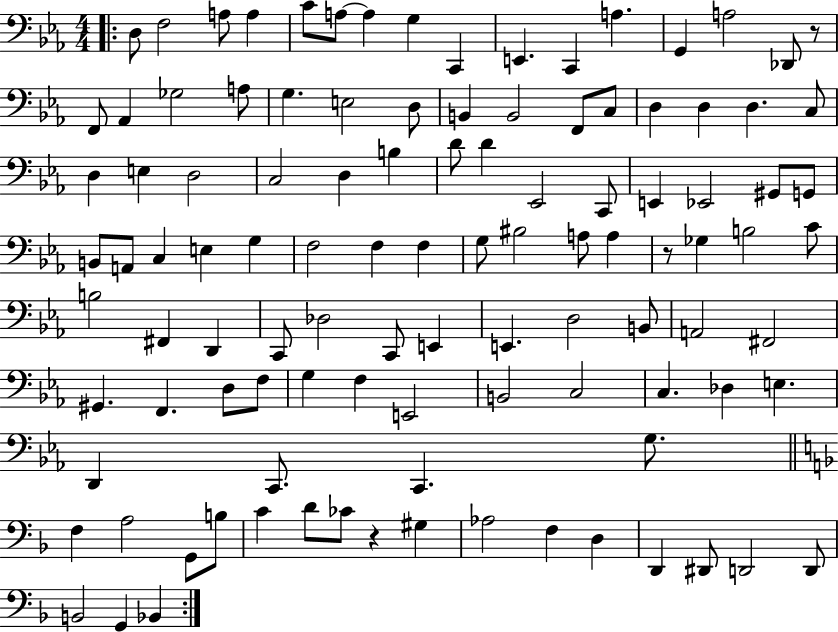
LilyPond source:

{
  \clef bass
  \numericTimeSignature
  \time 4/4
  \key ees \major
  \repeat volta 2 { \bar ".|:" d8 f2 a8 a4 | c'8 a8~ a4 g4 c,4 | e,4. c,4 a4. | g,4 a2 des,8 r8 | \break f,8 aes,4 ges2 a8 | g4. e2 d8 | b,4 b,2 f,8 c8 | d4 d4 d4. c8 | \break d4 e4 d2 | c2 d4 b4 | d'8 d'4 ees,2 c,8 | e,4 ees,2 gis,8 g,8 | \break b,8 a,8 c4 e4 g4 | f2 f4 f4 | g8 bis2 a8 a4 | r8 ges4 b2 c'8 | \break b2 fis,4 d,4 | c,8 des2 c,8 e,4 | e,4. d2 b,8 | a,2 fis,2 | \break gis,4. f,4. d8 f8 | g4 f4 e,2 | b,2 c2 | c4. des4 e4. | \break d,4 c,8. c,4. g8. | \bar "||" \break \key d \minor f4 a2 g,8 b8 | c'4 d'8 ces'8 r4 gis4 | aes2 f4 d4 | d,4 dis,8 d,2 d,8 | \break b,2 g,4 bes,4 | }
}